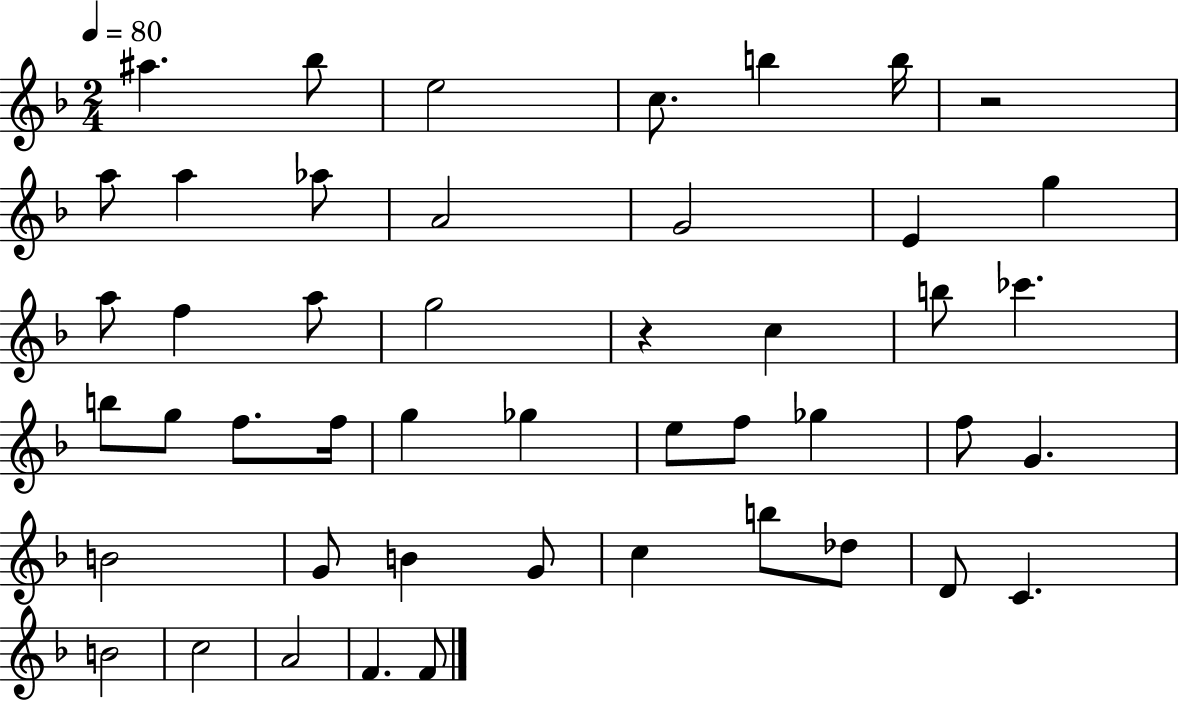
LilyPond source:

{
  \clef treble
  \numericTimeSignature
  \time 2/4
  \key f \major
  \tempo 4 = 80
  ais''4. bes''8 | e''2 | c''8. b''4 b''16 | r2 | \break a''8 a''4 aes''8 | a'2 | g'2 | e'4 g''4 | \break a''8 f''4 a''8 | g''2 | r4 c''4 | b''8 ces'''4. | \break b''8 g''8 f''8. f''16 | g''4 ges''4 | e''8 f''8 ges''4 | f''8 g'4. | \break b'2 | g'8 b'4 g'8 | c''4 b''8 des''8 | d'8 c'4. | \break b'2 | c''2 | a'2 | f'4. f'8 | \break \bar "|."
}